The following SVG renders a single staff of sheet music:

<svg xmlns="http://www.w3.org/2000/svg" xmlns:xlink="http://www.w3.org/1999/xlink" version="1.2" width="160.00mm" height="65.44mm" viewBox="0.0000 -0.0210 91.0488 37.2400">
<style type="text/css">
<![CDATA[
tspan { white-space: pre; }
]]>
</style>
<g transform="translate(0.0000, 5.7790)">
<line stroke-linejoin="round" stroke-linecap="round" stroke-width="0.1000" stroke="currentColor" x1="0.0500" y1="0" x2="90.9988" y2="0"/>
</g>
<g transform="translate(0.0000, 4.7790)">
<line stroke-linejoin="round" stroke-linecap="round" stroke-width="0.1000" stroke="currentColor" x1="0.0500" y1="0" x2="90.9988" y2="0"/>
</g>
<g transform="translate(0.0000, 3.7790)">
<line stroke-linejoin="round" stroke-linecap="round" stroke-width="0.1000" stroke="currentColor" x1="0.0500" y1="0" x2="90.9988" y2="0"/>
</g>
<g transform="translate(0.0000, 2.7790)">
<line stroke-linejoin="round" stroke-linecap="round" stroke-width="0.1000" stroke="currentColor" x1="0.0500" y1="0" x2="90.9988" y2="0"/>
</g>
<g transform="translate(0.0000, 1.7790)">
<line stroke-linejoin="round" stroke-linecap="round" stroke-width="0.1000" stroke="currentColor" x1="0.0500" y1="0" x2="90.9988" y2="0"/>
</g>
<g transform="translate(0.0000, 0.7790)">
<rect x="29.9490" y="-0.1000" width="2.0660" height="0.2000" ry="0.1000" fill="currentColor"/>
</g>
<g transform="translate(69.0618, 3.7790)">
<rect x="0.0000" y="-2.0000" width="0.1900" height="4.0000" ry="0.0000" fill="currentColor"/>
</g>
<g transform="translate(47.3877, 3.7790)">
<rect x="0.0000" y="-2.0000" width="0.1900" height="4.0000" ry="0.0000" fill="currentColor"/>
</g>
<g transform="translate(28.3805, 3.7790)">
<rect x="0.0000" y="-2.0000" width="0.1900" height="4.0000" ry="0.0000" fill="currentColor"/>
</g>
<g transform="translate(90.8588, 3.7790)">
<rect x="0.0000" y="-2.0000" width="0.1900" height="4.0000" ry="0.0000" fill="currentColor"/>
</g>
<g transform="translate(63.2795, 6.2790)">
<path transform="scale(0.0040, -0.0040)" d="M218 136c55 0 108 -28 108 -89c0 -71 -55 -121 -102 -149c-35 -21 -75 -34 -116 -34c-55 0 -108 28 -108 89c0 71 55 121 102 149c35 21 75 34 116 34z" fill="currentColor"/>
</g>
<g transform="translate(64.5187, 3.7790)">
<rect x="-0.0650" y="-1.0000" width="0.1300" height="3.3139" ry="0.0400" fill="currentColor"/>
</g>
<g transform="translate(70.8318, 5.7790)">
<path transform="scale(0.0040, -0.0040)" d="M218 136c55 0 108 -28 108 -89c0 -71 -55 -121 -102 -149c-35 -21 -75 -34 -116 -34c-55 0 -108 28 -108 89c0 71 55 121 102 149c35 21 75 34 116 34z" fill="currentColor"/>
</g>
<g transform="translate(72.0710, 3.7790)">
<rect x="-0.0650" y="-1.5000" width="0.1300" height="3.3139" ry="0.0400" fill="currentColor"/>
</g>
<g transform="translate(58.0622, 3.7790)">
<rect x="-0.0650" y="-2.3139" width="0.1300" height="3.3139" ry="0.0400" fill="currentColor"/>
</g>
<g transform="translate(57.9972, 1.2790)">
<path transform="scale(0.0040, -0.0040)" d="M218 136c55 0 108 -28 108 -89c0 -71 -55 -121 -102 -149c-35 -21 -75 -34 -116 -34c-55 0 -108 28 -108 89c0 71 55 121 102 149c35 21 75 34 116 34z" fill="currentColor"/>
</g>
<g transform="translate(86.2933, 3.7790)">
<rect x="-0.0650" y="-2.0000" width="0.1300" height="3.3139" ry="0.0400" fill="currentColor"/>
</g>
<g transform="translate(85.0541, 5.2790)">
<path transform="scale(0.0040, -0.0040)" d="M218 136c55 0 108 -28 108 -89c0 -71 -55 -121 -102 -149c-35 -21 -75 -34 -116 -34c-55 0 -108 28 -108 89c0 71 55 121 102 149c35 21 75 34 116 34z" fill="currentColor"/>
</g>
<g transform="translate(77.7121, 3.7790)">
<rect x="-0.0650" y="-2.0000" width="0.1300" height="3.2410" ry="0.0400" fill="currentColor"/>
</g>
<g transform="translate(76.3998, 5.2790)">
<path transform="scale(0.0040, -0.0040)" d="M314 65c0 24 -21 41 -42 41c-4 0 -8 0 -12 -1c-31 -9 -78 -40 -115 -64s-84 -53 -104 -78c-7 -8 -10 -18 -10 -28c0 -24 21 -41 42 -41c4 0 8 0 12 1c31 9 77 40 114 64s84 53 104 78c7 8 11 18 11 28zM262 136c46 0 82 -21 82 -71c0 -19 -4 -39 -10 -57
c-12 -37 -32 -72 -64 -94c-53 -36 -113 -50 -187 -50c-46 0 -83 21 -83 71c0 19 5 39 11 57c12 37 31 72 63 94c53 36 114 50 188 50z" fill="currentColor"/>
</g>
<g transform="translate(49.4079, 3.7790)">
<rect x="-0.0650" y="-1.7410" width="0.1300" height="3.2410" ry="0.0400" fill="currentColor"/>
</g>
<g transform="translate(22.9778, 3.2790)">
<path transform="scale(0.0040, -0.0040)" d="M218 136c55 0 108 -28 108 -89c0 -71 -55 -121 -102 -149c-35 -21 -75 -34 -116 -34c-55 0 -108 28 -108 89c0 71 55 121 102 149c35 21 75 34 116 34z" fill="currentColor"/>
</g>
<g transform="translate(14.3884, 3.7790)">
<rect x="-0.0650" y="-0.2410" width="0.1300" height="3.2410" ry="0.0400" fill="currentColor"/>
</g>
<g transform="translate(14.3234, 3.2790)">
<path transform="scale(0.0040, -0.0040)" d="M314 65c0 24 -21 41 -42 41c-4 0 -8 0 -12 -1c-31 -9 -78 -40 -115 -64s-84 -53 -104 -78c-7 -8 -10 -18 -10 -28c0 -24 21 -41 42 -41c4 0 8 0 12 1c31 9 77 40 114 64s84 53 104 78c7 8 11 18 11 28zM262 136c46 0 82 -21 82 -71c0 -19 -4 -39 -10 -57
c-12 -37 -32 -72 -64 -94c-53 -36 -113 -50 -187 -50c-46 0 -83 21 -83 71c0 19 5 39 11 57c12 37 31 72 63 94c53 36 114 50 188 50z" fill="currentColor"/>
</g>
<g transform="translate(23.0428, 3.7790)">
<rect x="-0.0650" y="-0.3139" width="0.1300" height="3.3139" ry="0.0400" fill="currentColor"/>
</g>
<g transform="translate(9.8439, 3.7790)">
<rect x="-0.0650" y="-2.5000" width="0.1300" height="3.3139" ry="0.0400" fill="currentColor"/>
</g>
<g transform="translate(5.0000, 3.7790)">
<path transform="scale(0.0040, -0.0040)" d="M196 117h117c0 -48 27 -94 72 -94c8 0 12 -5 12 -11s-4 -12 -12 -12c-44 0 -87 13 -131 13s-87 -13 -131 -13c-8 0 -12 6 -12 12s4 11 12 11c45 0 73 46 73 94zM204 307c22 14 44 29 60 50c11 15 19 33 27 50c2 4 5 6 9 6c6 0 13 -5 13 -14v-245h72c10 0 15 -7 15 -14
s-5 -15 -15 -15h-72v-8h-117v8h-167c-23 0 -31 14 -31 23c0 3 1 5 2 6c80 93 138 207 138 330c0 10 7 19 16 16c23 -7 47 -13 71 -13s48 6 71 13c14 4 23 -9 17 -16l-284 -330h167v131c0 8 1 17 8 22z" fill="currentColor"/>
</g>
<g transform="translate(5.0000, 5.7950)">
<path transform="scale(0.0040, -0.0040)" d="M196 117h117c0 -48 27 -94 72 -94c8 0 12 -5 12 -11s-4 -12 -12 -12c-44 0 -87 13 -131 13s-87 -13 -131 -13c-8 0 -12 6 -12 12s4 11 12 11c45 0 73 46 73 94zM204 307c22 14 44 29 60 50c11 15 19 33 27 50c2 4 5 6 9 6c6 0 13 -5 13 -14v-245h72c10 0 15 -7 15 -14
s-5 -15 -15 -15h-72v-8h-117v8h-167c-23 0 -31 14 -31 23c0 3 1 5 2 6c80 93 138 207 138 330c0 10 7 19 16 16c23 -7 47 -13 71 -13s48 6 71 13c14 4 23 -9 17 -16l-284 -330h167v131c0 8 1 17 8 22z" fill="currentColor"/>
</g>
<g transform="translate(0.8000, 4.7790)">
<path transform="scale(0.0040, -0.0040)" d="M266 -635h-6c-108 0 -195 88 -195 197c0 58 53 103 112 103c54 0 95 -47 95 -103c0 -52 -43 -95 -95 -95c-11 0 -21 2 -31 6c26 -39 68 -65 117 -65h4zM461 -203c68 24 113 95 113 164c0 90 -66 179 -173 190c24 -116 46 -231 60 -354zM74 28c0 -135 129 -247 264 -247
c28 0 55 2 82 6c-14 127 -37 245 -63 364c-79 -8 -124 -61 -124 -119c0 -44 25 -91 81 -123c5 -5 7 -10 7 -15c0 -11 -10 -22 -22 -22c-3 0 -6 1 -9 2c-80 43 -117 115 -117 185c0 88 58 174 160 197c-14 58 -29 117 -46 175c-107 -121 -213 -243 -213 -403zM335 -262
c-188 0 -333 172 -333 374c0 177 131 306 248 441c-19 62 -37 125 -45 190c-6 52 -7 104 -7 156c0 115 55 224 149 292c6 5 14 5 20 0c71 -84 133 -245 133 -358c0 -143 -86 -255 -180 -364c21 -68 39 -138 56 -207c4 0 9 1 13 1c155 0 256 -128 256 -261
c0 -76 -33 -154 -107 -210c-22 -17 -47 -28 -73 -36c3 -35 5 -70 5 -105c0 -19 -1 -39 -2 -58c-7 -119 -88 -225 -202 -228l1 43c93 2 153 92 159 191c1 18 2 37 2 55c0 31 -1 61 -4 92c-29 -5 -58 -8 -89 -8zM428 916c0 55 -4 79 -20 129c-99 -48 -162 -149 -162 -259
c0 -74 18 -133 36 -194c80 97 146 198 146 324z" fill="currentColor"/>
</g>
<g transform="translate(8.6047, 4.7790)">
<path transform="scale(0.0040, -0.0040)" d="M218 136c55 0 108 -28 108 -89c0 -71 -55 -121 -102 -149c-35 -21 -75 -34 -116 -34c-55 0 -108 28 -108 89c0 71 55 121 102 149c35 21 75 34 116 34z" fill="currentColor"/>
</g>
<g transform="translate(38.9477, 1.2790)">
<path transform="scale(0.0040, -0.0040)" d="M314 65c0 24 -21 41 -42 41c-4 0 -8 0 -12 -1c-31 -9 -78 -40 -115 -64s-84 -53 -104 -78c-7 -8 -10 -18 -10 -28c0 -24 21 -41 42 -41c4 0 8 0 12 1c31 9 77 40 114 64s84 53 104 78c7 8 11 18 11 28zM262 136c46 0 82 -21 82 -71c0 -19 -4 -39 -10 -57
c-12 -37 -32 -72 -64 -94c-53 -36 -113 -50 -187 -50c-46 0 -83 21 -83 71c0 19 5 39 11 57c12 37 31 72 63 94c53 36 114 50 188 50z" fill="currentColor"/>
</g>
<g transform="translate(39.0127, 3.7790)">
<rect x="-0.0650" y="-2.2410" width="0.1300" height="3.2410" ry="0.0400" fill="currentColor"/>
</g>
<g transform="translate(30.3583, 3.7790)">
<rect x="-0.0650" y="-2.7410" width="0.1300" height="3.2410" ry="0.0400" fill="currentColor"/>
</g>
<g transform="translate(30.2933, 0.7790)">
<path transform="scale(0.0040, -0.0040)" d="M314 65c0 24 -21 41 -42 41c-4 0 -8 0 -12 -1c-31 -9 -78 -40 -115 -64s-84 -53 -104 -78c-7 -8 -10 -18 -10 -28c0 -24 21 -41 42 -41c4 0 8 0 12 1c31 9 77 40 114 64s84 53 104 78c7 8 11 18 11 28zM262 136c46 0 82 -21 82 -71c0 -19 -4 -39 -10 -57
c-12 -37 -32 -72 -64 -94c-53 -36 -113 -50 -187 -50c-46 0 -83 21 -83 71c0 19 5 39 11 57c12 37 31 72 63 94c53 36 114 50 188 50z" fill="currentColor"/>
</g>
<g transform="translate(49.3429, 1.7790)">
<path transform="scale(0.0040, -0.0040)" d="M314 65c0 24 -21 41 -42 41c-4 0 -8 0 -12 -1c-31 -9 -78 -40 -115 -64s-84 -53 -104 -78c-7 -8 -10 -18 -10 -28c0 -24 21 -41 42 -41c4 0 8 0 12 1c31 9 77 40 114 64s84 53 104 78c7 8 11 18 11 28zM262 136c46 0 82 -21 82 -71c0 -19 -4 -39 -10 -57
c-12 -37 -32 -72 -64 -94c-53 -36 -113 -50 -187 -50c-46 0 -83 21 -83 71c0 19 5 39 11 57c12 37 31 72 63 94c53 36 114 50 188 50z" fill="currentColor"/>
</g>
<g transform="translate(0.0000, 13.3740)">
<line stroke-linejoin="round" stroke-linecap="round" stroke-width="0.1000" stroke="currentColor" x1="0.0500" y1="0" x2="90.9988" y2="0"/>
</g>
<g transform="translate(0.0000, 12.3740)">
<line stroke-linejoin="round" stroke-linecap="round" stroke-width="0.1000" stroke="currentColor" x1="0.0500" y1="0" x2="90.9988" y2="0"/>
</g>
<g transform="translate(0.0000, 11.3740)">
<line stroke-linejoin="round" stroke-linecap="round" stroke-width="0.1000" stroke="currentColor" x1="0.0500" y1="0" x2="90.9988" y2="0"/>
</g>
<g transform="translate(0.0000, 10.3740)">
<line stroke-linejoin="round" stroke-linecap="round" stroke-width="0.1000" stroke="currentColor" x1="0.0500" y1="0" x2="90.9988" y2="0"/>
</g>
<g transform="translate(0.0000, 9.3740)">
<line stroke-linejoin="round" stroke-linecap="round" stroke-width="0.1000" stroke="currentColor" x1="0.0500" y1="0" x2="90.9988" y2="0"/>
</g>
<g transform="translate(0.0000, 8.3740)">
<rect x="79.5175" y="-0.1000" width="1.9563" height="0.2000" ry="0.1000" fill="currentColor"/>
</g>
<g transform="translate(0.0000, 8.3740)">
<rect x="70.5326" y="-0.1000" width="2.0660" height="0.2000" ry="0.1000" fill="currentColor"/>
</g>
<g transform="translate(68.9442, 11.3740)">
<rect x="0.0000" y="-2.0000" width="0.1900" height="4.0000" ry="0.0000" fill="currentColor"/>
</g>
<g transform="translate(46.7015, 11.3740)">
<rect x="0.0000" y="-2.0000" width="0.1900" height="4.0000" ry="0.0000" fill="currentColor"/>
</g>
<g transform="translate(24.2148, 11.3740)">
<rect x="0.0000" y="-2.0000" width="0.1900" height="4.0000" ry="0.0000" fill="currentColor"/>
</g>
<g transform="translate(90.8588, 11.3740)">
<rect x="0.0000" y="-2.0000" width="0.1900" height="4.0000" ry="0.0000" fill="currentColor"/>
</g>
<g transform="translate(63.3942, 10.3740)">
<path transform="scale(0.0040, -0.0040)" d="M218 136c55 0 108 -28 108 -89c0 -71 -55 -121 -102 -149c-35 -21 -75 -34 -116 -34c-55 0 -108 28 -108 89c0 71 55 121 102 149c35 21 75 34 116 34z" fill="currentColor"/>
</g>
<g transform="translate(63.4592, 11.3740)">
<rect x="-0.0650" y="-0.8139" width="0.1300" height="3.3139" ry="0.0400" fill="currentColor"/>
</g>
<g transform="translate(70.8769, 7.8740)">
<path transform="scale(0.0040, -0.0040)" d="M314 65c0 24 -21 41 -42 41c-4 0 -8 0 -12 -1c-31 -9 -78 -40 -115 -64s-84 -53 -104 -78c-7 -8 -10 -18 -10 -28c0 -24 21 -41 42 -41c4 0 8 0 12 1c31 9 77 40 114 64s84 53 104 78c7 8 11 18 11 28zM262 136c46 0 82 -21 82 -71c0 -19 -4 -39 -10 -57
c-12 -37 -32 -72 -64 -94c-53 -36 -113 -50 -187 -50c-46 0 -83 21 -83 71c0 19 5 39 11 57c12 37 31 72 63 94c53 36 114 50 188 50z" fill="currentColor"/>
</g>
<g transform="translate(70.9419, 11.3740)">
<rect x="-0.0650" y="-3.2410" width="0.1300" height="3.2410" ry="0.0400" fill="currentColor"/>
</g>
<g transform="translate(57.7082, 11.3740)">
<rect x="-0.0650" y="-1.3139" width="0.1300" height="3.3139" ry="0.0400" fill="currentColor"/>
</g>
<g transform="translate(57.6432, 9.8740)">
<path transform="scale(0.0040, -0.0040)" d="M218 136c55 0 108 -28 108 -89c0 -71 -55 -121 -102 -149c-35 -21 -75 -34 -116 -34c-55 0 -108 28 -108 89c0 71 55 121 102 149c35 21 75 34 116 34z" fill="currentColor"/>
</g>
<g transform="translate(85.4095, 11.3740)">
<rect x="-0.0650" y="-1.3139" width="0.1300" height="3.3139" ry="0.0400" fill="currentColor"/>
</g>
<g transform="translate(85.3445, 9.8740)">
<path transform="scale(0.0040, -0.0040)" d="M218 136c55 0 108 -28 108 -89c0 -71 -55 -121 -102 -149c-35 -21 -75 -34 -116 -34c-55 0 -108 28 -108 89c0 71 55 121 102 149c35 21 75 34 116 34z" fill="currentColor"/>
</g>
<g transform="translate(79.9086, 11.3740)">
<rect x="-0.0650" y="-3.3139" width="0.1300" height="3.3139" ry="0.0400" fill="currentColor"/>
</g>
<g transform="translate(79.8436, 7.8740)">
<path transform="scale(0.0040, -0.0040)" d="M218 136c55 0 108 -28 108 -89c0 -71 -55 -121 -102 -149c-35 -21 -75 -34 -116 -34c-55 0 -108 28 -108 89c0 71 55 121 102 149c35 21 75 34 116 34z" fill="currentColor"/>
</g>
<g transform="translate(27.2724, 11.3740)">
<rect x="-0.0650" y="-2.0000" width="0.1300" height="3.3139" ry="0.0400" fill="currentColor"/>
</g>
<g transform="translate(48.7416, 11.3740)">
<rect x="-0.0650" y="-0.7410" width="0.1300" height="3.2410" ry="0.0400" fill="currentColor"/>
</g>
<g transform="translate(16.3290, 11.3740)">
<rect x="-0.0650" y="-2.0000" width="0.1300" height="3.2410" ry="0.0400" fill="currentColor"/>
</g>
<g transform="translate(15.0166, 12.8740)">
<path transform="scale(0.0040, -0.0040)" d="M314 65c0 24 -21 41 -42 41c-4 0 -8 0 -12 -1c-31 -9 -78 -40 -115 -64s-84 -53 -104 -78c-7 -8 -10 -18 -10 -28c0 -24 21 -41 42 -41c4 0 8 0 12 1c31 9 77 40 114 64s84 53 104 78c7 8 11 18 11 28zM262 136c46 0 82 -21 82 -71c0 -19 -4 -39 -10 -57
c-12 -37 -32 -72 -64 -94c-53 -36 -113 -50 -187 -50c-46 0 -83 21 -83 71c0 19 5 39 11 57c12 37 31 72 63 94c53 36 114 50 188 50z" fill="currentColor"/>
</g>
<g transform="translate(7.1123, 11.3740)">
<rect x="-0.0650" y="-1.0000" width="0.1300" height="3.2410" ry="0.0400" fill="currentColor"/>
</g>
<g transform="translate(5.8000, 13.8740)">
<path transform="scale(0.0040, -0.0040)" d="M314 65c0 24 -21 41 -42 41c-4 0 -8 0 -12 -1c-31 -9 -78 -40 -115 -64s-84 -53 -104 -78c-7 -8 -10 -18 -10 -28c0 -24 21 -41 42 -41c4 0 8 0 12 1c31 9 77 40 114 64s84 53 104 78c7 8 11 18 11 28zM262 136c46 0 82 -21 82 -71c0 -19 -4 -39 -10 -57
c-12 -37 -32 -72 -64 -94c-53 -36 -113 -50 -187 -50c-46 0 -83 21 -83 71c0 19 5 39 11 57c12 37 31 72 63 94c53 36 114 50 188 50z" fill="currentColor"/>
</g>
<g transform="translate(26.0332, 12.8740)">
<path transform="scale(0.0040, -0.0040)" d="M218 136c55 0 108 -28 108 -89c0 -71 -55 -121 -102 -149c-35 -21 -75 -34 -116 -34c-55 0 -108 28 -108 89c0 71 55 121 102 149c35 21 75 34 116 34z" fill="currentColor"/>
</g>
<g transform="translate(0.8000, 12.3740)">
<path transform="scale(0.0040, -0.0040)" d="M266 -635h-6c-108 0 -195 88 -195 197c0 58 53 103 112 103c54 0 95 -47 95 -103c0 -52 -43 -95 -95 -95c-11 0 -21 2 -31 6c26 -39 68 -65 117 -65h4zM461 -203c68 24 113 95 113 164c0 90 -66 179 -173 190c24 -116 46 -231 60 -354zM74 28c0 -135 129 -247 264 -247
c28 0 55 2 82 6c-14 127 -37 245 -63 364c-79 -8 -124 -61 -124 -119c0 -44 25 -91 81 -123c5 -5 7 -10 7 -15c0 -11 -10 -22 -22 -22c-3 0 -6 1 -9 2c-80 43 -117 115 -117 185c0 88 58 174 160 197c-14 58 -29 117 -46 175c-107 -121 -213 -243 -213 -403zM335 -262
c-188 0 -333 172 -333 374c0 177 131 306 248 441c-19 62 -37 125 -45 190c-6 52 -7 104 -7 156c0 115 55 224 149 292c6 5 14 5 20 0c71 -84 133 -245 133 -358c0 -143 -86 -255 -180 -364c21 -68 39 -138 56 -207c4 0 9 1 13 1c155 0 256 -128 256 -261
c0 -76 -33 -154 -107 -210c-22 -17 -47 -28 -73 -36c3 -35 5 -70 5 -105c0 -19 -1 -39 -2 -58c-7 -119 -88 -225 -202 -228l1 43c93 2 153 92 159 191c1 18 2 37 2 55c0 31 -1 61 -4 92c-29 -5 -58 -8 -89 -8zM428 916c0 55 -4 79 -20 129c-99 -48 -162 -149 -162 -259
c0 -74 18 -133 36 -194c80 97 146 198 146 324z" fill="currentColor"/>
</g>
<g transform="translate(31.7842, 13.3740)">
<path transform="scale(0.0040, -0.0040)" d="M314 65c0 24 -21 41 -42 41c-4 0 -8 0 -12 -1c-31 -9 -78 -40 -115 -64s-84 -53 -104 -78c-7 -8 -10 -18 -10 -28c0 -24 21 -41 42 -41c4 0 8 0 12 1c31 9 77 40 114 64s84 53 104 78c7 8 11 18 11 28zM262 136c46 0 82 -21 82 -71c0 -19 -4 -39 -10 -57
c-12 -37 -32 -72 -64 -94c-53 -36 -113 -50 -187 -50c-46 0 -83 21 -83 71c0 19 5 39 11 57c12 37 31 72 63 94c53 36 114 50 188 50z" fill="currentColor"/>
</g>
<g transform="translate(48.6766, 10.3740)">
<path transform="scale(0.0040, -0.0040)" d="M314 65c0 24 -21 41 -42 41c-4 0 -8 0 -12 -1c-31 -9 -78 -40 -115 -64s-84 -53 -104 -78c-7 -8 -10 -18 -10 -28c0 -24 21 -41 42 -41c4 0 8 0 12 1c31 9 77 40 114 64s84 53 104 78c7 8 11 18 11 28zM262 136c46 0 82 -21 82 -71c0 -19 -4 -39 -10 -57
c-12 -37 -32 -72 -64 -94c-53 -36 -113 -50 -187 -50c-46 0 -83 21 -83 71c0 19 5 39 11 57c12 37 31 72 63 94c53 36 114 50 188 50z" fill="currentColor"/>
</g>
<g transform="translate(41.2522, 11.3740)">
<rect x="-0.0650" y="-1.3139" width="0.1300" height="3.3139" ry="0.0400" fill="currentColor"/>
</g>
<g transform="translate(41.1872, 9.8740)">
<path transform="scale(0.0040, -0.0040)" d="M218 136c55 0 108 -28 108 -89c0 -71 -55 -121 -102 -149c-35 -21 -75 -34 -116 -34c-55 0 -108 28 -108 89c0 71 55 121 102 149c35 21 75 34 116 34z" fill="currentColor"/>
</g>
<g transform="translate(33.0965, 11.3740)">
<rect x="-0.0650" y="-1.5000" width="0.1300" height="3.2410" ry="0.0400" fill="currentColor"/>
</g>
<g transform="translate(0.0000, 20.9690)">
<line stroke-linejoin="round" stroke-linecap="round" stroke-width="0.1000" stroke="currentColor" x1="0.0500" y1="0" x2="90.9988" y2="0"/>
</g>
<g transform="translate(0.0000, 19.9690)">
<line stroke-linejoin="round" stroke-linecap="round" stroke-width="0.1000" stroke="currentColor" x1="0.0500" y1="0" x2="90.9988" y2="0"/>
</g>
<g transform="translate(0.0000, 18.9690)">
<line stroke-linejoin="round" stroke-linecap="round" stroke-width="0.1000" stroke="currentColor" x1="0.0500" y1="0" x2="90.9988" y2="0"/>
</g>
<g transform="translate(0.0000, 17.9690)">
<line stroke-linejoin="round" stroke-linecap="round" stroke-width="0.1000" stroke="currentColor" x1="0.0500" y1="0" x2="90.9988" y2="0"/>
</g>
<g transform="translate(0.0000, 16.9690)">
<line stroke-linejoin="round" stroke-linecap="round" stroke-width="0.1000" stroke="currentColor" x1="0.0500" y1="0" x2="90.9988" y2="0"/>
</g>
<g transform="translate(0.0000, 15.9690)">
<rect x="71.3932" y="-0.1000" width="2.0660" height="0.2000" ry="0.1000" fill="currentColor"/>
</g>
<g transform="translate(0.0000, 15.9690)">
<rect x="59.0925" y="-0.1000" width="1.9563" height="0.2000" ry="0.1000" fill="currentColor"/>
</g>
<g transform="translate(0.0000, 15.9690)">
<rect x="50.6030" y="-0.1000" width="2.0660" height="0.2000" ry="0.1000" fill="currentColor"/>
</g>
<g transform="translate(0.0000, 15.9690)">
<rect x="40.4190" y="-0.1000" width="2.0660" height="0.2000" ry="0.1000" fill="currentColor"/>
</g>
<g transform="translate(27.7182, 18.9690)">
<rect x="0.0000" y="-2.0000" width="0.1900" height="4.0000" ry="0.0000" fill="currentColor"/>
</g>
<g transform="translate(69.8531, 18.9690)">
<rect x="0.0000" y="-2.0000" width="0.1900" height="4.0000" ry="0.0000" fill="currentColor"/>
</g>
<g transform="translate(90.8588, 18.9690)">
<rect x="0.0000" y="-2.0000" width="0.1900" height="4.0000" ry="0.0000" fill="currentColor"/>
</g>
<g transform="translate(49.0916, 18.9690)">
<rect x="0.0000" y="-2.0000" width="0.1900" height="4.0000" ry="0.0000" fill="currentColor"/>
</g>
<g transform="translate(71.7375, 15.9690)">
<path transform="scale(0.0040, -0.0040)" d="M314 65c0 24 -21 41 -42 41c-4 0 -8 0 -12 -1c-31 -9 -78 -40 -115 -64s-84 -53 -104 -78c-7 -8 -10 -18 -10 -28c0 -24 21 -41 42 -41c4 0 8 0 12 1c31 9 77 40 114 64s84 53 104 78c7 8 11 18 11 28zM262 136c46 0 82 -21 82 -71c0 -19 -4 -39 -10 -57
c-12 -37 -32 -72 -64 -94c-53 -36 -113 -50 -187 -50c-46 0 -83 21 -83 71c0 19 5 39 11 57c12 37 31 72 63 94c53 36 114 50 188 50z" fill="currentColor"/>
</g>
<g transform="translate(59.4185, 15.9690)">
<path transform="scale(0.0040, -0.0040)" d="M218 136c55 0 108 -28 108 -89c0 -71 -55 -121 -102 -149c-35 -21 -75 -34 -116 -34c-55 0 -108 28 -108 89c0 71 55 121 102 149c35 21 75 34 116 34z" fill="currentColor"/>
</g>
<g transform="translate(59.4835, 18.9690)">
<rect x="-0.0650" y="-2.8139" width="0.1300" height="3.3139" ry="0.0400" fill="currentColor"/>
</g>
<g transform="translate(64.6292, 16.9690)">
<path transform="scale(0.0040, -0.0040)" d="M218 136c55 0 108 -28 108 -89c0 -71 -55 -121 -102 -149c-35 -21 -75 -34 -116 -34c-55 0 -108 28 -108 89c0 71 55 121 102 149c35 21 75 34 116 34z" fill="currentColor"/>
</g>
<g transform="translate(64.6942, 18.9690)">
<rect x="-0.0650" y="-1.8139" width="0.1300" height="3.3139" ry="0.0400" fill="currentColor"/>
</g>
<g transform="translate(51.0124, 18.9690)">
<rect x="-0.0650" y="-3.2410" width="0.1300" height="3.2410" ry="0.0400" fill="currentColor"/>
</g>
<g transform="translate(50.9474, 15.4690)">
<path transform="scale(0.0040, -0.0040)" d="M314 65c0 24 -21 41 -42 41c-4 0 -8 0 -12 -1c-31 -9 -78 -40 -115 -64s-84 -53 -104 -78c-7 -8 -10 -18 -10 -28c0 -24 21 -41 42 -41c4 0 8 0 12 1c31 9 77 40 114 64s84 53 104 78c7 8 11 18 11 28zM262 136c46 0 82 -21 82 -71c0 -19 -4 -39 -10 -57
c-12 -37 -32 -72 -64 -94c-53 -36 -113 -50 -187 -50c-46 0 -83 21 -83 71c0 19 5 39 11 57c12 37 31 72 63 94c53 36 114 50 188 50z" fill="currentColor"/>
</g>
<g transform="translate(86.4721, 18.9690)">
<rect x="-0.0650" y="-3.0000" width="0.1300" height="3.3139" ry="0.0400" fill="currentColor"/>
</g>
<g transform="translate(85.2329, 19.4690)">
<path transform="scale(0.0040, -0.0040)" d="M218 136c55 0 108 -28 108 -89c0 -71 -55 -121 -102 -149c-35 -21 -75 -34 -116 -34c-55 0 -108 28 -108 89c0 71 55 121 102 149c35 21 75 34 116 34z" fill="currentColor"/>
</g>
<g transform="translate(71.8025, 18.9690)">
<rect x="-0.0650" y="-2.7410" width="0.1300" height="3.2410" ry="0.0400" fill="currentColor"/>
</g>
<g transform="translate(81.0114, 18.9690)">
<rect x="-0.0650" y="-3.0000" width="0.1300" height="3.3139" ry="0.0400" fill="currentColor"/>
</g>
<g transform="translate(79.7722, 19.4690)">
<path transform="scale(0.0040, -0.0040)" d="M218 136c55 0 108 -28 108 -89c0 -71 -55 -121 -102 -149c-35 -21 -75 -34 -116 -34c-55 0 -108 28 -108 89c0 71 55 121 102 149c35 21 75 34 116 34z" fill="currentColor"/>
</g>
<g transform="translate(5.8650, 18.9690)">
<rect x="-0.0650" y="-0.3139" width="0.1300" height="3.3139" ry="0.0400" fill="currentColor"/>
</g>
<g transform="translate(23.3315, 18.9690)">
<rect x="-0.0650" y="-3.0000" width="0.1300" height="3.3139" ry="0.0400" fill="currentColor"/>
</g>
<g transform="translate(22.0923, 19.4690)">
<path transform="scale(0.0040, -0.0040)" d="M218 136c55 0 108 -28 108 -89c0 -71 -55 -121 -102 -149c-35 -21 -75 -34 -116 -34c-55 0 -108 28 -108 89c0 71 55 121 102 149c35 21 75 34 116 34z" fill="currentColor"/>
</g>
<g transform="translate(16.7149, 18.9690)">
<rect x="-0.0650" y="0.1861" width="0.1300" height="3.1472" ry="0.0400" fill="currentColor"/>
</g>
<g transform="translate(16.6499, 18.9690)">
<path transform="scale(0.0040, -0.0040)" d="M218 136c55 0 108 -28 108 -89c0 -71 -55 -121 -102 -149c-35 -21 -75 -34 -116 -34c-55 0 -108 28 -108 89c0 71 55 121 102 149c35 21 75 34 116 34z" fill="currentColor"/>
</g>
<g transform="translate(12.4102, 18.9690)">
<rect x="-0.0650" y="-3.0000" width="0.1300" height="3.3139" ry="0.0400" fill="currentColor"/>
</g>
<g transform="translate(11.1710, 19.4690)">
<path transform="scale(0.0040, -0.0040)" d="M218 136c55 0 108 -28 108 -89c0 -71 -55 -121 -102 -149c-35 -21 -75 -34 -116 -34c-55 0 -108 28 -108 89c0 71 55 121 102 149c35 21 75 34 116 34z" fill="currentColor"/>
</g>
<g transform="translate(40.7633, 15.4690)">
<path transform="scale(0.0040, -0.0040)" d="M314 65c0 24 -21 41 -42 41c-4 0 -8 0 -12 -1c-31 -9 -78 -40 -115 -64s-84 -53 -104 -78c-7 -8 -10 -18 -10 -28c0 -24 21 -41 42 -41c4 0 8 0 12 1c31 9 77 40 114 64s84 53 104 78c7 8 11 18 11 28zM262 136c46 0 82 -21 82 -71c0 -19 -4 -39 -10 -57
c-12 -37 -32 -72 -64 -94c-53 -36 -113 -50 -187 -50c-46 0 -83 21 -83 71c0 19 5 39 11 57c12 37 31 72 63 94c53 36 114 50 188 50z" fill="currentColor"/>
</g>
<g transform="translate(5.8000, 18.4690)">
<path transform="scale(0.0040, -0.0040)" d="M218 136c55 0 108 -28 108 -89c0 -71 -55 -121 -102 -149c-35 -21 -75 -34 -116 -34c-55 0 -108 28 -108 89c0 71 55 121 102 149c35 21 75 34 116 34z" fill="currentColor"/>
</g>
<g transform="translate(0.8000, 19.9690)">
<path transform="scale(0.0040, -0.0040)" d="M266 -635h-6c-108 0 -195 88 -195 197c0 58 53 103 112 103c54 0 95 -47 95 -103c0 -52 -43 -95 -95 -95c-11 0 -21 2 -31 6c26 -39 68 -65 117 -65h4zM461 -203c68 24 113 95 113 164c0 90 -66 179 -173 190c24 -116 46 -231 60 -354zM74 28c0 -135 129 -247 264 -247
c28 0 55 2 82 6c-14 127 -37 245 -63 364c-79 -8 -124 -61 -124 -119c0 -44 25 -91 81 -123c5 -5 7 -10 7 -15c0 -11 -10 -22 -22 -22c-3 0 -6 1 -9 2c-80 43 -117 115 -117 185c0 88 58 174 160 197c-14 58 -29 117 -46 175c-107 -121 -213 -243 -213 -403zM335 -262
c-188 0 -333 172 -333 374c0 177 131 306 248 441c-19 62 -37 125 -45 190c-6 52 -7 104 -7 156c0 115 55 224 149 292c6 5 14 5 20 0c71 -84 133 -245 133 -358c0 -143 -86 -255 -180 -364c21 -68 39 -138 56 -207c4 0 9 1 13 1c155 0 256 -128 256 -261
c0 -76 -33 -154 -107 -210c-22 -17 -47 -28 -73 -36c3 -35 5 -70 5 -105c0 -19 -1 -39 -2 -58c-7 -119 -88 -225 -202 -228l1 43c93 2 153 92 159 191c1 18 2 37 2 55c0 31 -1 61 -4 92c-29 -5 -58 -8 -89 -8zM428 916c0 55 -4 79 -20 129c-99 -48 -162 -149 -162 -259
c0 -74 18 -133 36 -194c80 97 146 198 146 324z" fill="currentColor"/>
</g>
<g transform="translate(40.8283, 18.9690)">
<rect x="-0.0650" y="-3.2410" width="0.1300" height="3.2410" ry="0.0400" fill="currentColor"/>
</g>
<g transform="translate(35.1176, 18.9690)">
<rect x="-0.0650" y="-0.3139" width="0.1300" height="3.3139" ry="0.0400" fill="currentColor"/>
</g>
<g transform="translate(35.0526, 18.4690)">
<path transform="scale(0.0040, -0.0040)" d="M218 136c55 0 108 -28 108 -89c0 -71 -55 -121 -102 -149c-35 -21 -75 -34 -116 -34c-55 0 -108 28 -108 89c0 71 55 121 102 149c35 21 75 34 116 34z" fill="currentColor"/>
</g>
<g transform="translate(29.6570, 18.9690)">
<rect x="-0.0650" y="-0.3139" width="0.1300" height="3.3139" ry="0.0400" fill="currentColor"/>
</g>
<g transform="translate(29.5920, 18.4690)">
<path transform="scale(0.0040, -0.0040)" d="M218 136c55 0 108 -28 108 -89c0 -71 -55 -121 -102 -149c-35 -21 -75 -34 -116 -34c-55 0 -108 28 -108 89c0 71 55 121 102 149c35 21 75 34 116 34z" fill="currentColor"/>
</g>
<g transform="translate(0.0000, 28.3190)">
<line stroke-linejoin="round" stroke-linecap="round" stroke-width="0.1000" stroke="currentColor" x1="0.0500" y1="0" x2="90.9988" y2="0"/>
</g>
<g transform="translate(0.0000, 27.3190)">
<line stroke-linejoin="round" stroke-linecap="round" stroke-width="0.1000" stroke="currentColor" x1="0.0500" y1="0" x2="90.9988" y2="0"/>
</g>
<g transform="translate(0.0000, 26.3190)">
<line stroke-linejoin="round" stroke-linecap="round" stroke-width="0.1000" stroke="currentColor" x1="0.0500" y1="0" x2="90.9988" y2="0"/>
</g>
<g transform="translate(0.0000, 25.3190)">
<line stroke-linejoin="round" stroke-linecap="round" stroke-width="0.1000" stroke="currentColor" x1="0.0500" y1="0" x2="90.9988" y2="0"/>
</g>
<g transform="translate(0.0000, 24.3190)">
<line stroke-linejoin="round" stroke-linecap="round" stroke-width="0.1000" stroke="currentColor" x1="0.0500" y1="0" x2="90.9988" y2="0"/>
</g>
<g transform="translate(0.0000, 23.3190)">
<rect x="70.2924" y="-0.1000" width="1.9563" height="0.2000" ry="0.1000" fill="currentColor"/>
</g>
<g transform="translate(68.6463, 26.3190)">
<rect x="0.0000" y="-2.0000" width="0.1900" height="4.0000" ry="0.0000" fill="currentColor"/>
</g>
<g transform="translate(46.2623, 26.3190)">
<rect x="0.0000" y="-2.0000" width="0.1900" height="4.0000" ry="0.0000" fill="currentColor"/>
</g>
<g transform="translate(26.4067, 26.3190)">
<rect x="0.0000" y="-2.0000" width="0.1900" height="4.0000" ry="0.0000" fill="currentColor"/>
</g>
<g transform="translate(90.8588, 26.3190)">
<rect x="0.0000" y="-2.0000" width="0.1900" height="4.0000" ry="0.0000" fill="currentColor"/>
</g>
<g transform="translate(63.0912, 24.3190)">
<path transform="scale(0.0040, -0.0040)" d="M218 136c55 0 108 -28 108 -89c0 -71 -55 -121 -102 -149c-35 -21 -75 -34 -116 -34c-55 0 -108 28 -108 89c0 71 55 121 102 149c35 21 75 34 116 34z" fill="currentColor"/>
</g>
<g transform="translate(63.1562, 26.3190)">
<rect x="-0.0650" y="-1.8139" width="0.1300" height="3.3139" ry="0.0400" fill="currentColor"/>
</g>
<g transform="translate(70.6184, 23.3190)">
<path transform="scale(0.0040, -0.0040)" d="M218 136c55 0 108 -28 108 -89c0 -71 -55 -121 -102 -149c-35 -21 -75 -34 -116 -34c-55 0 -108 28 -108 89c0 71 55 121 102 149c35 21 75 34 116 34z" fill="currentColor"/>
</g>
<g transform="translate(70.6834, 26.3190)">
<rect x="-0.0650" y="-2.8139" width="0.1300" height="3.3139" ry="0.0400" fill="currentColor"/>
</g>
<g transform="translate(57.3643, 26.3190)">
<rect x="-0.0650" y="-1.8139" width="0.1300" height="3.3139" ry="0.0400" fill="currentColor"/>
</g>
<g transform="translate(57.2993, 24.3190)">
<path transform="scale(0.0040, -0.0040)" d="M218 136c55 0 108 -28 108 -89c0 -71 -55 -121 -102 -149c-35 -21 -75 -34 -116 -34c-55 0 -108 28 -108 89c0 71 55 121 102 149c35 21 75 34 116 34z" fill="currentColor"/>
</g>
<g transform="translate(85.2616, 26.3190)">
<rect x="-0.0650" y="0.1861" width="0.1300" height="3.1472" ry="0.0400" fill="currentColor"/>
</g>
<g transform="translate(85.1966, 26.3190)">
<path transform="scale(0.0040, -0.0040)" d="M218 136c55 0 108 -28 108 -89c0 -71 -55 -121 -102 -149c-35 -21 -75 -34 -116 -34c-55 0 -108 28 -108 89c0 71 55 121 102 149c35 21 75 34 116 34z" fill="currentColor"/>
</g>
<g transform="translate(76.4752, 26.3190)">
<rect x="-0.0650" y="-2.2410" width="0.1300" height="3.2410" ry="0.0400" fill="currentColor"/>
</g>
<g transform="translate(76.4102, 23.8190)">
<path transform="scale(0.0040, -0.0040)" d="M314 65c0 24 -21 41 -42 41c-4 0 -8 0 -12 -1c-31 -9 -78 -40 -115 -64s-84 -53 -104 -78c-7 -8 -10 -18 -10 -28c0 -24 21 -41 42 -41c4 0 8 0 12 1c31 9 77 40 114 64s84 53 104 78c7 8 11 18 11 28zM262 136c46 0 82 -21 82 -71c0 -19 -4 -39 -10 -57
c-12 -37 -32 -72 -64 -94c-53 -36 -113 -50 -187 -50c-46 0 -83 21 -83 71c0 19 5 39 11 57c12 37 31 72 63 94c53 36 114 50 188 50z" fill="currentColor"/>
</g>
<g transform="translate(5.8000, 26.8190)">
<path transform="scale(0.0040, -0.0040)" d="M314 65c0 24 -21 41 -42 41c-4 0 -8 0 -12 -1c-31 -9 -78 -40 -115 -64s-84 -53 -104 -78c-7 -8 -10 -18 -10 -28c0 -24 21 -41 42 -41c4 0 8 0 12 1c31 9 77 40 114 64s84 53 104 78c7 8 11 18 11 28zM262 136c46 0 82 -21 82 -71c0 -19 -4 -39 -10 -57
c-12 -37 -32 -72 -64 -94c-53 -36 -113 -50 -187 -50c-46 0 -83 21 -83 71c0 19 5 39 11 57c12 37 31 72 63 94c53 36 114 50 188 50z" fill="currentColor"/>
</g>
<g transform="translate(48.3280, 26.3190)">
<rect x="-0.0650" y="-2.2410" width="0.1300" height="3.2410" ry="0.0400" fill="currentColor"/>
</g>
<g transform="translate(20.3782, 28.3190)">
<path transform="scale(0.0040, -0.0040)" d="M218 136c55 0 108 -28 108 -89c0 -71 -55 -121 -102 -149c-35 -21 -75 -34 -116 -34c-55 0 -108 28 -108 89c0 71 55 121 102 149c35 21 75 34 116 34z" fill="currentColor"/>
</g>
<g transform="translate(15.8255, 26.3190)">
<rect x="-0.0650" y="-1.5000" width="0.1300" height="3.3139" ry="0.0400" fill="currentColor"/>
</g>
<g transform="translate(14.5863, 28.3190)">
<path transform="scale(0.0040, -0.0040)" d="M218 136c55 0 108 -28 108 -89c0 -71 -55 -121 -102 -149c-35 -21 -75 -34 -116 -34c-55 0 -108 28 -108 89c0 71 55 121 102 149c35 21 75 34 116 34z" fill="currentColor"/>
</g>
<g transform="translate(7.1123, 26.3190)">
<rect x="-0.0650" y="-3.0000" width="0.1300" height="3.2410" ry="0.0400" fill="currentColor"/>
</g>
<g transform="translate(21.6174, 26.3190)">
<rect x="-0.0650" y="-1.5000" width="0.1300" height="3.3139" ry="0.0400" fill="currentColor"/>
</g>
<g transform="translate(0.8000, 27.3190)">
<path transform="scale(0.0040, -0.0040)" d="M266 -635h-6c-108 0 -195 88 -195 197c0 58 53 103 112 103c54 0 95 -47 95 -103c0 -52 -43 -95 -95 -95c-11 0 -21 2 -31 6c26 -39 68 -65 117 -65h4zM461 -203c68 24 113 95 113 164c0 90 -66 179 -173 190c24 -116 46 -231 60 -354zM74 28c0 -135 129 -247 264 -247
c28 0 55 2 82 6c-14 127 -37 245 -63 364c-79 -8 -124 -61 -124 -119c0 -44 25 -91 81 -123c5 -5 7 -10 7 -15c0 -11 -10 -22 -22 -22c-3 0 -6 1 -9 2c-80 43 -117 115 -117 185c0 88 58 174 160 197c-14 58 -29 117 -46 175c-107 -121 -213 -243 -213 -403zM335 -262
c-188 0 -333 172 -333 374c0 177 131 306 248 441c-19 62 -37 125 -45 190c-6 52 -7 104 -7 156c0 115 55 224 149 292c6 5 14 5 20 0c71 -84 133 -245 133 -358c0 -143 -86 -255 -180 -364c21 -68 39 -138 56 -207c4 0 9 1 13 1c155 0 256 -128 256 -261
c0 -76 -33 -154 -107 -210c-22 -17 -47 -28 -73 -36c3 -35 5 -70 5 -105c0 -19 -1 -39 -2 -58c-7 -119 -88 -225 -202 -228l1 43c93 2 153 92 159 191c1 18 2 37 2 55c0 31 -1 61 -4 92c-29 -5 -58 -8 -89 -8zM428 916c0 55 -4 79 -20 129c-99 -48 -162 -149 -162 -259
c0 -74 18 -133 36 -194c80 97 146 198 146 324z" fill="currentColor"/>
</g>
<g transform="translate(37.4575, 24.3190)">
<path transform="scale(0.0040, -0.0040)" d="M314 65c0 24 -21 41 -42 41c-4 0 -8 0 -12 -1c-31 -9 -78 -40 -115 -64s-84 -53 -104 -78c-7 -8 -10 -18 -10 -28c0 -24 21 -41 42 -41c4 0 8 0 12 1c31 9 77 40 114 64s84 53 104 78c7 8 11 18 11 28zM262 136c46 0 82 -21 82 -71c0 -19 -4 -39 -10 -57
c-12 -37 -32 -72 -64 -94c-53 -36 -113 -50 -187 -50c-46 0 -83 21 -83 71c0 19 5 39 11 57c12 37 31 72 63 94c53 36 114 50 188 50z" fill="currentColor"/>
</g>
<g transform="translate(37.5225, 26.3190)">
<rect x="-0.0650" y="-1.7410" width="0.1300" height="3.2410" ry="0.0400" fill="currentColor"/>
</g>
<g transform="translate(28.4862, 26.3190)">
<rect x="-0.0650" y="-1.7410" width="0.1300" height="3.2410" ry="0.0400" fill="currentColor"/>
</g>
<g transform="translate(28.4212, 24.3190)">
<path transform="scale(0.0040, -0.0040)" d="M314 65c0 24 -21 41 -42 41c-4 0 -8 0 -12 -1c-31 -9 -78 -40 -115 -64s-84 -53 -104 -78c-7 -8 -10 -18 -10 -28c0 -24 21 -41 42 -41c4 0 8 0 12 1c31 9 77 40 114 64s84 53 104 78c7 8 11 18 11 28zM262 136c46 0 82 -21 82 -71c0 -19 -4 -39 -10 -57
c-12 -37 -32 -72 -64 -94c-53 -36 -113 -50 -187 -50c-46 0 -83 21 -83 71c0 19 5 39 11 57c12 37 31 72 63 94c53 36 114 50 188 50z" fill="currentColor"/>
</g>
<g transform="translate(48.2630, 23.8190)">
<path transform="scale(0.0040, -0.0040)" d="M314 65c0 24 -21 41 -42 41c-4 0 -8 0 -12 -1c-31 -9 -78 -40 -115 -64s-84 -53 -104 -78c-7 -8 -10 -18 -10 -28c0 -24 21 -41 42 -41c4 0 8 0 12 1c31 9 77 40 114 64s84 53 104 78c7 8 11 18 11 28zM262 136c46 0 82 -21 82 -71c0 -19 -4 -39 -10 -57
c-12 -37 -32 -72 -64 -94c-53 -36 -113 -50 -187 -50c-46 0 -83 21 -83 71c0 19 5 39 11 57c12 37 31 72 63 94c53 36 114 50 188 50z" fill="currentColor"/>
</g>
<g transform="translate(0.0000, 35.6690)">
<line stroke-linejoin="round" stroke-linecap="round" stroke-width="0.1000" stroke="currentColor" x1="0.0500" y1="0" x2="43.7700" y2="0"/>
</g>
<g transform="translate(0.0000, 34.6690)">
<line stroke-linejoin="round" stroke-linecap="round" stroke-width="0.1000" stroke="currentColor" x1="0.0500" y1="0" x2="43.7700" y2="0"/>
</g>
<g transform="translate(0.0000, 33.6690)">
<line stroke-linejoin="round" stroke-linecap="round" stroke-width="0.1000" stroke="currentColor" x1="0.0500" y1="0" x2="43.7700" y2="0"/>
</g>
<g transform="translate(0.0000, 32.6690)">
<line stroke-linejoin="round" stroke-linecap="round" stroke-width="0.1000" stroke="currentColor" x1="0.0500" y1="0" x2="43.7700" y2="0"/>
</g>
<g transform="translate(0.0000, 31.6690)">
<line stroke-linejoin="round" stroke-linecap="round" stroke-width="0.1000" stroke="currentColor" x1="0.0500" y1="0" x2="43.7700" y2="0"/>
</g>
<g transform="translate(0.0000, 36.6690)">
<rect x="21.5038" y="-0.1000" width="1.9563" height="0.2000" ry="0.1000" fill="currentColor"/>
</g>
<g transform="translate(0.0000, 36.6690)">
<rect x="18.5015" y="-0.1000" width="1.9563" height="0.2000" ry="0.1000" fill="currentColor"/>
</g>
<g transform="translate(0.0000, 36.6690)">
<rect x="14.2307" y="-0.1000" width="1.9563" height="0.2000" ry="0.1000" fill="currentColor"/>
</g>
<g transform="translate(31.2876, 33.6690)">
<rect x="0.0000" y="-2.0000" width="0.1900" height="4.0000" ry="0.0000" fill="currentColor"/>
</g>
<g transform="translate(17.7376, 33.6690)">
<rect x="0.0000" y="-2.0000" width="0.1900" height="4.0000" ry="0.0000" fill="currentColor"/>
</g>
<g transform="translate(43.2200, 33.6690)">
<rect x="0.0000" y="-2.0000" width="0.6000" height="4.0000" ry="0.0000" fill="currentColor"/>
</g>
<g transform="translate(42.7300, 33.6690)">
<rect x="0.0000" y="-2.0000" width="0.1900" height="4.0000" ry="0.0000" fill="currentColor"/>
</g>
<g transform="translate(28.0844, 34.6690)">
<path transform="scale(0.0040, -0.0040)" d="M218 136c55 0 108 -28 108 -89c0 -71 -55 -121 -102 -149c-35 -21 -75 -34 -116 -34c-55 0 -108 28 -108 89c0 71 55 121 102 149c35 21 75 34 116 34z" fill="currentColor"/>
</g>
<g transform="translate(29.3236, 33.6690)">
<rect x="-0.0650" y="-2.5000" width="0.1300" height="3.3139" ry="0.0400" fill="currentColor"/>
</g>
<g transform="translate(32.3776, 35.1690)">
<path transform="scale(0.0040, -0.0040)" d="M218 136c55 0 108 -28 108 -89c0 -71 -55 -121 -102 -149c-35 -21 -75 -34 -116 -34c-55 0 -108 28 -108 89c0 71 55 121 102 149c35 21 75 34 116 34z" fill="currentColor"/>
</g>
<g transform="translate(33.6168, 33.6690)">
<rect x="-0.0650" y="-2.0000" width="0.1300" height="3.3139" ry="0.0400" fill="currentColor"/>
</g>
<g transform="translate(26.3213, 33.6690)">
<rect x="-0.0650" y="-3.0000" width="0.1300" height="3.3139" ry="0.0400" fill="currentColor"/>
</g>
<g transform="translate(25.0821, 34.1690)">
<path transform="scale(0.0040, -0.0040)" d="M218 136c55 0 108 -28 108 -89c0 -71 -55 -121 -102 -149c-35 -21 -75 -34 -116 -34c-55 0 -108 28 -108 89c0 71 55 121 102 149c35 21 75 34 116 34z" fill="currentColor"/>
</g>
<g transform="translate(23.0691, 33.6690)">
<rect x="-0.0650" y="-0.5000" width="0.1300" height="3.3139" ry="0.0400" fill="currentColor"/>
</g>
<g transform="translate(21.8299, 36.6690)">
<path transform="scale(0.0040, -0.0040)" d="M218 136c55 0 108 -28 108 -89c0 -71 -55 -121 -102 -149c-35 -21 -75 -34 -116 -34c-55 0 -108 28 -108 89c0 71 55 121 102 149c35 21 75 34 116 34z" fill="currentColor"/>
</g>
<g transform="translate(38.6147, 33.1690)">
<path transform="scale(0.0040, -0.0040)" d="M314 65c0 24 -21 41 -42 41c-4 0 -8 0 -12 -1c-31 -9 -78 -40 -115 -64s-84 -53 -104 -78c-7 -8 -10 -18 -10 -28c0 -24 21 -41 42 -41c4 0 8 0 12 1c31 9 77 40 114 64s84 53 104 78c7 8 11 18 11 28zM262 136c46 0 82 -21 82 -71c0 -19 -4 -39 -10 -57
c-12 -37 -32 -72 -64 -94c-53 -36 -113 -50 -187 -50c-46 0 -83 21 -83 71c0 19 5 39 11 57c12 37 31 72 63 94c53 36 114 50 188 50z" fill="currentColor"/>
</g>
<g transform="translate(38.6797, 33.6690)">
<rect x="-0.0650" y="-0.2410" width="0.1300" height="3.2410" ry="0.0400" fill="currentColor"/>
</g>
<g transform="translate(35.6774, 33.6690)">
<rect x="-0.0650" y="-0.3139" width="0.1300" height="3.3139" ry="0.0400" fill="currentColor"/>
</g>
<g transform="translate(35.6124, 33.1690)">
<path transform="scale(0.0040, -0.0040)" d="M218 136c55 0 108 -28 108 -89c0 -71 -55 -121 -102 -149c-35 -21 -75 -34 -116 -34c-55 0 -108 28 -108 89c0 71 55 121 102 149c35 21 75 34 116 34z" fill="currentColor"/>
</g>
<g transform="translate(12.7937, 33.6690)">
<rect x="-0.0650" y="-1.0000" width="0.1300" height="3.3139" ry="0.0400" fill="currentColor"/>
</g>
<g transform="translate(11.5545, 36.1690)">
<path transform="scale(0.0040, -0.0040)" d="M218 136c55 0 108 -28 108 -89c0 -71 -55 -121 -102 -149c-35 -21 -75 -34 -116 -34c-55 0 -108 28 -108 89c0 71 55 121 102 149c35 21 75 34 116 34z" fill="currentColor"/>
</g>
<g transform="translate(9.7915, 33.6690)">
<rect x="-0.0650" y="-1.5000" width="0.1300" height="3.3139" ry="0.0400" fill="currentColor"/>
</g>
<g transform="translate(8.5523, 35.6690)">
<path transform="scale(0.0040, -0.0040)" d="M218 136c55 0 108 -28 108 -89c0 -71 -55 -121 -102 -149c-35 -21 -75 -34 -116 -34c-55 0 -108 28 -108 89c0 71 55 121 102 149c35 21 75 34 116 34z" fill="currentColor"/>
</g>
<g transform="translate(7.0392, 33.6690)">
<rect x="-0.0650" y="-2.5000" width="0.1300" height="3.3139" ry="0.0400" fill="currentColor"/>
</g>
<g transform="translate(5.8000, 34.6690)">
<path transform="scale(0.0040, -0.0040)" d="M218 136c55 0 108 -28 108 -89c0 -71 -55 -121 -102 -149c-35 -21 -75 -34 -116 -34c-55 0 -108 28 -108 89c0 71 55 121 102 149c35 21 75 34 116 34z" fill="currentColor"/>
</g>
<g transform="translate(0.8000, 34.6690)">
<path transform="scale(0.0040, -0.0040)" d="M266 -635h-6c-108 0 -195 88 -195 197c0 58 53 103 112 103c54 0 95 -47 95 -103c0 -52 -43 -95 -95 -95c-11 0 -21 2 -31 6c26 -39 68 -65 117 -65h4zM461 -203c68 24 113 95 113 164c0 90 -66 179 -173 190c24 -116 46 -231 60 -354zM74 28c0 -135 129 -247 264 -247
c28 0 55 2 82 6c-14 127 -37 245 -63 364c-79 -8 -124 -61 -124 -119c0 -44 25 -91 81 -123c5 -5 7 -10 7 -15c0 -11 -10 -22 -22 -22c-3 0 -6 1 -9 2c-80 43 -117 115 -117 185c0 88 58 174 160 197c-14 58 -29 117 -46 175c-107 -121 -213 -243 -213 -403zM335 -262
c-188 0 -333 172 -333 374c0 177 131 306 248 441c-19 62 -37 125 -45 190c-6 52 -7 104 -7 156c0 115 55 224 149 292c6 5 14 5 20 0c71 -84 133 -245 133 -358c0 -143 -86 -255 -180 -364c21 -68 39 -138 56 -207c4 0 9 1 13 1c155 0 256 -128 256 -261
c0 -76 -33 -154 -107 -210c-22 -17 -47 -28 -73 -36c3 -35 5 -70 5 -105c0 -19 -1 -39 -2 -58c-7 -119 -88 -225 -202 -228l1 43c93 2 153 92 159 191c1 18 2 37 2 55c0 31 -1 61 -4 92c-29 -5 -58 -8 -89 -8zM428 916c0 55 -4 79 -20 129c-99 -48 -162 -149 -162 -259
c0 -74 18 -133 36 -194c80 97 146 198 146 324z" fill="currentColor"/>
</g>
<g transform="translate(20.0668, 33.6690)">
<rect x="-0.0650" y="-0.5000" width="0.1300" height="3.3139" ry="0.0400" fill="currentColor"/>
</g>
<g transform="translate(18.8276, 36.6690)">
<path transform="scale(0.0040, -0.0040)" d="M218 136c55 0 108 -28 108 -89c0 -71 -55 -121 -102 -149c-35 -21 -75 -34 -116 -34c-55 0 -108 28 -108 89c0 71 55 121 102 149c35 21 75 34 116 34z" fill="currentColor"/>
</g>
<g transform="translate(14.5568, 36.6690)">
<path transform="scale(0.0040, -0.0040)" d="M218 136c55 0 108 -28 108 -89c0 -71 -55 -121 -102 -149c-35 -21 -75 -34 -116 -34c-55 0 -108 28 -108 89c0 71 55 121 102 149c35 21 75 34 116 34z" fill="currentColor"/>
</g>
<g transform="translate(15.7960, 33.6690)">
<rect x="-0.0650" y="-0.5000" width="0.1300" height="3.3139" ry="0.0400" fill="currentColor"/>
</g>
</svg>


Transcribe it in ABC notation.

X:1
T:
M:4/4
L:1/8
K:C
G2 c4 c2 | a4 g4 | f4 g2 D2 | E2 F4 F2 |
D4 F4 | F2 E4 e2 | d4 e2 d2 | b4 b2 e2 |
c2 A2 B2 A2 | c2 c2 b4 | b4 a2 f2 | a4 A2 A2 |
A4 E2 E2 | f4 f4 | g4 f2 f2 | a2 g4 B2 |
G2 E2 D2 C2 | C2 C2 A2 G2 | F2 c2 c4 |]